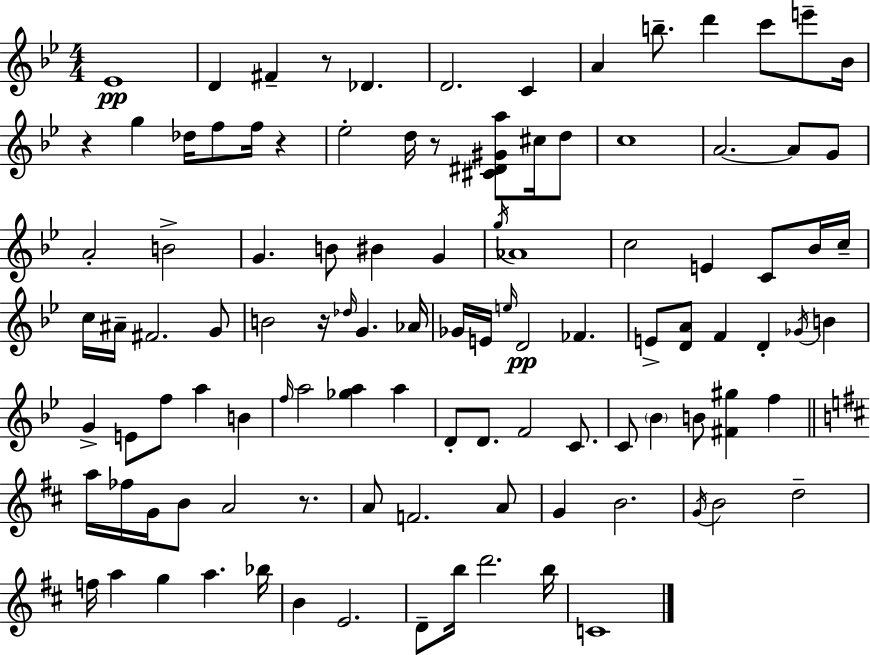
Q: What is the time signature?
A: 4/4